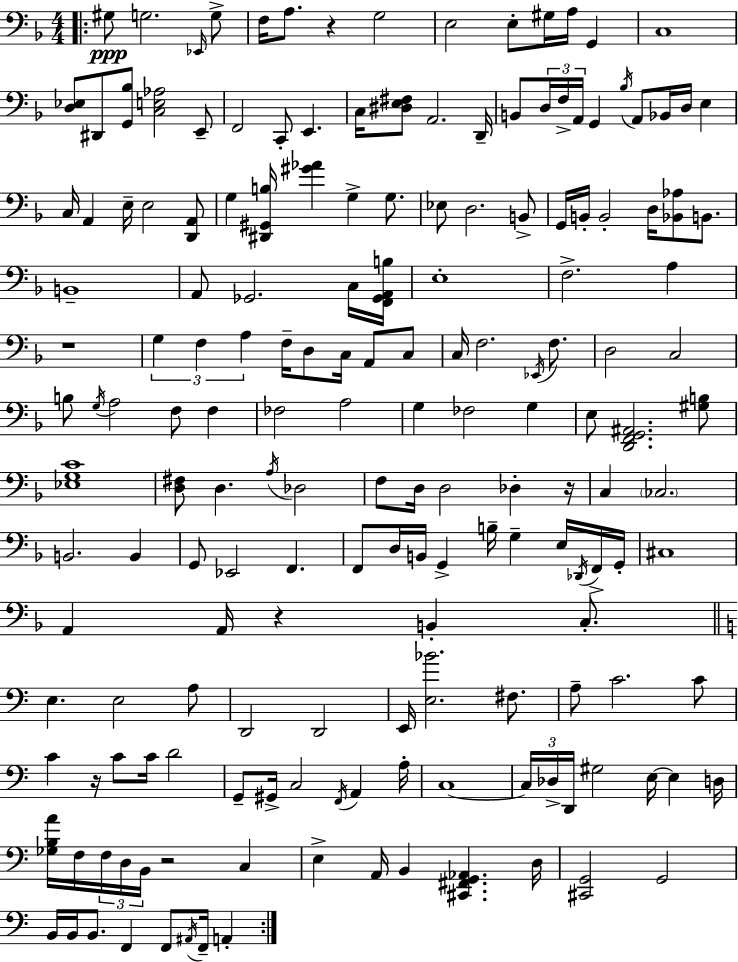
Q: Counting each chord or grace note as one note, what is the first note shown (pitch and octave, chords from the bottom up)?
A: G#3